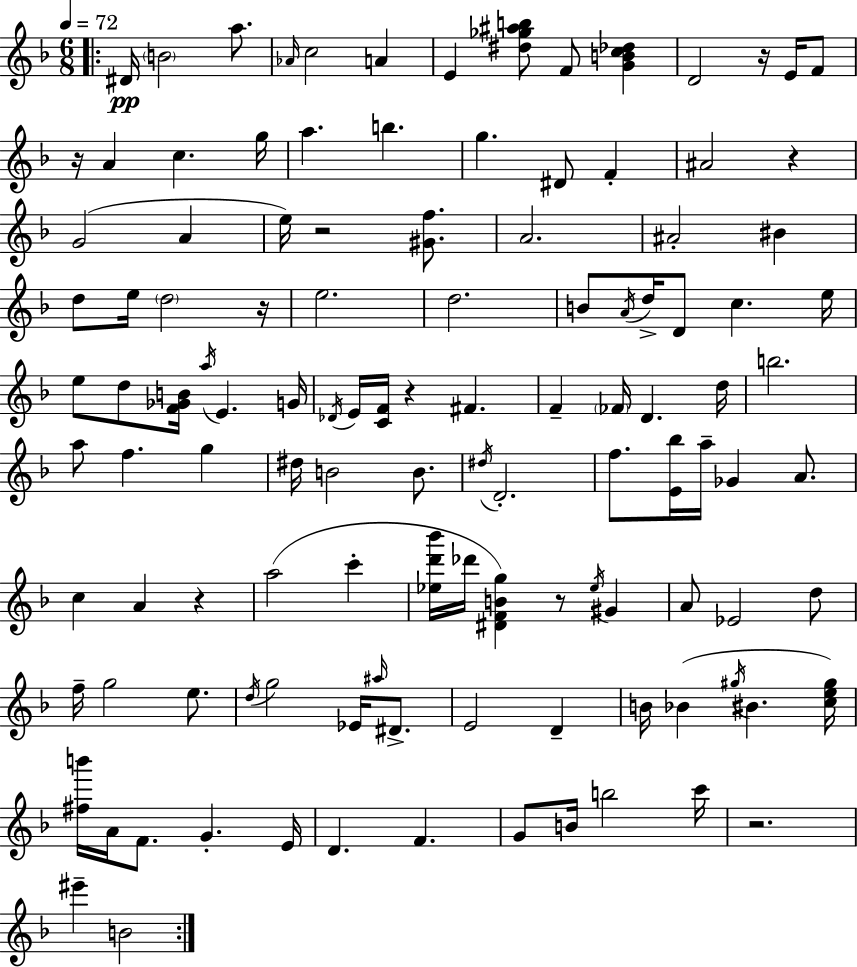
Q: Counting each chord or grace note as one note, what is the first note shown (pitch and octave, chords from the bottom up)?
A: D#4